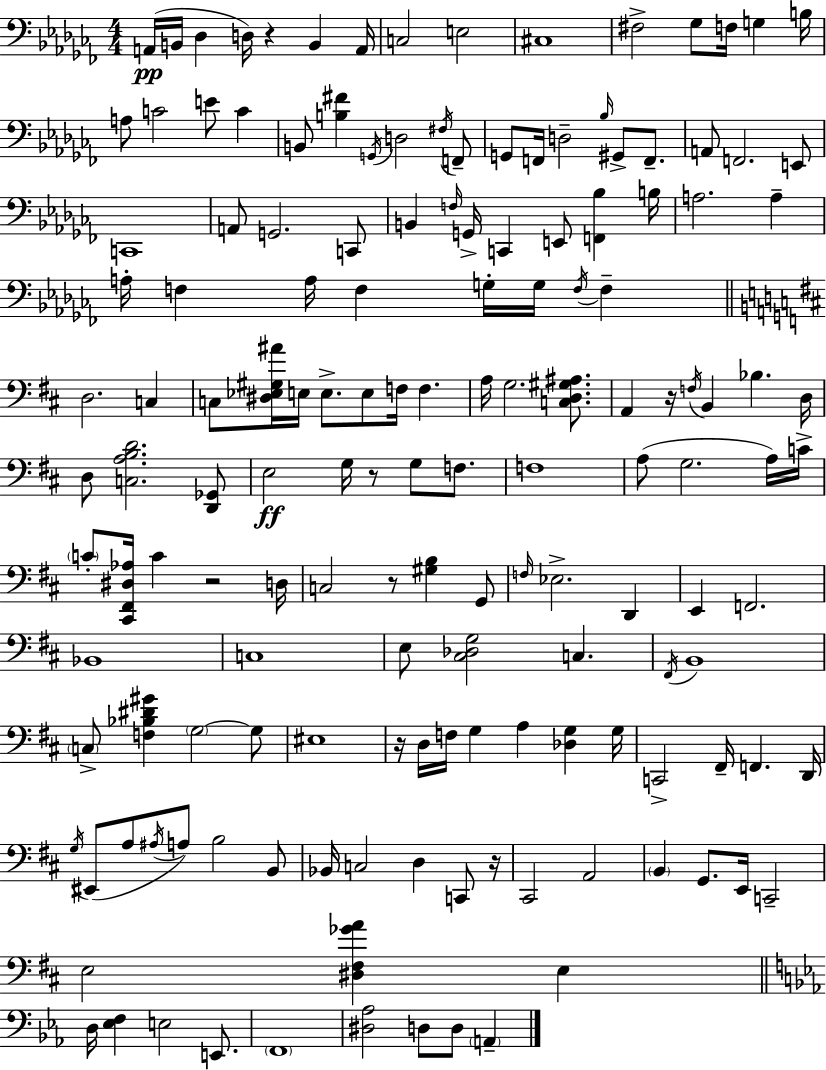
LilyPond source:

{
  \clef bass
  \numericTimeSignature
  \time 4/4
  \key aes \minor
  a,16(\pp b,16 des4 d16) r4 b,4 a,16 | c2 e2 | cis1 | fis2-> ges8 f16 g4 b16 | \break a8 c'2 e'8 c'4 | b,8 <b fis'>4 \acciaccatura { g,16 } d2 \acciaccatura { fis16 } f,8-- | g,8 f,16 d2-- \grace { bes16 } gis,8-> f,8.-- | a,8 f,2. e,8 | \break c,1 | a,8 g,2. c,8 | b,4 \grace { f16 } g,16-> c,4 e,8 <f, bes>4 b16 | a2. a4-- | \break a16-. f4 a16 f4 g16-. g16 \acciaccatura { f16 } f4-- | \bar "||" \break \key b \minor d2. c4 | c8 <dis ees gis ais'>16 e16 e8.-> e8 f16 f4. | a16 g2. <c d gis ais>8. | a,4 r16 \acciaccatura { f16 } b,4 bes4. d16 | \break d8 <c a b d'>2. <d, ges,>8 | e2\ff g16 r8 g8 f8. | f1 | a8( g2. a16) c'16-> | \break \parenthesize c'8-. <cis, fis, dis aes>16 c'4 r2 d16 | c2 r8 <gis b>4 g,8 | \grace { f16 } ees2.-> d,4 | e,4 f,2. | \break bes,1 | c1 | e8 <cis des g>2 c4. | \acciaccatura { fis,16 } b,1 | \break \parenthesize c8-> <f bes dis' gis'>4 \parenthesize g2~ g8 | eis1 | r16 d16 f16 g4 a4 <des g>4 g16 | c,2-> fis,16-- f,4. d,16 | \break \acciaccatura { g16 } eis,8( a8 \acciaccatura { ais16 } a8) b2 b,8 | bes,16 c2 d4 c,8 r16 | cis,2 a,2 | \parenthesize b,4 g,8. e,16 c,2-- | \break e2 <dis fis ges' a'>4 e4 | \bar "||" \break \key c \minor d16 <ees f>4 e2 e,8. | \parenthesize f,1 | <dis aes>2 d8 d8 \parenthesize a,4-- | \bar "|."
}